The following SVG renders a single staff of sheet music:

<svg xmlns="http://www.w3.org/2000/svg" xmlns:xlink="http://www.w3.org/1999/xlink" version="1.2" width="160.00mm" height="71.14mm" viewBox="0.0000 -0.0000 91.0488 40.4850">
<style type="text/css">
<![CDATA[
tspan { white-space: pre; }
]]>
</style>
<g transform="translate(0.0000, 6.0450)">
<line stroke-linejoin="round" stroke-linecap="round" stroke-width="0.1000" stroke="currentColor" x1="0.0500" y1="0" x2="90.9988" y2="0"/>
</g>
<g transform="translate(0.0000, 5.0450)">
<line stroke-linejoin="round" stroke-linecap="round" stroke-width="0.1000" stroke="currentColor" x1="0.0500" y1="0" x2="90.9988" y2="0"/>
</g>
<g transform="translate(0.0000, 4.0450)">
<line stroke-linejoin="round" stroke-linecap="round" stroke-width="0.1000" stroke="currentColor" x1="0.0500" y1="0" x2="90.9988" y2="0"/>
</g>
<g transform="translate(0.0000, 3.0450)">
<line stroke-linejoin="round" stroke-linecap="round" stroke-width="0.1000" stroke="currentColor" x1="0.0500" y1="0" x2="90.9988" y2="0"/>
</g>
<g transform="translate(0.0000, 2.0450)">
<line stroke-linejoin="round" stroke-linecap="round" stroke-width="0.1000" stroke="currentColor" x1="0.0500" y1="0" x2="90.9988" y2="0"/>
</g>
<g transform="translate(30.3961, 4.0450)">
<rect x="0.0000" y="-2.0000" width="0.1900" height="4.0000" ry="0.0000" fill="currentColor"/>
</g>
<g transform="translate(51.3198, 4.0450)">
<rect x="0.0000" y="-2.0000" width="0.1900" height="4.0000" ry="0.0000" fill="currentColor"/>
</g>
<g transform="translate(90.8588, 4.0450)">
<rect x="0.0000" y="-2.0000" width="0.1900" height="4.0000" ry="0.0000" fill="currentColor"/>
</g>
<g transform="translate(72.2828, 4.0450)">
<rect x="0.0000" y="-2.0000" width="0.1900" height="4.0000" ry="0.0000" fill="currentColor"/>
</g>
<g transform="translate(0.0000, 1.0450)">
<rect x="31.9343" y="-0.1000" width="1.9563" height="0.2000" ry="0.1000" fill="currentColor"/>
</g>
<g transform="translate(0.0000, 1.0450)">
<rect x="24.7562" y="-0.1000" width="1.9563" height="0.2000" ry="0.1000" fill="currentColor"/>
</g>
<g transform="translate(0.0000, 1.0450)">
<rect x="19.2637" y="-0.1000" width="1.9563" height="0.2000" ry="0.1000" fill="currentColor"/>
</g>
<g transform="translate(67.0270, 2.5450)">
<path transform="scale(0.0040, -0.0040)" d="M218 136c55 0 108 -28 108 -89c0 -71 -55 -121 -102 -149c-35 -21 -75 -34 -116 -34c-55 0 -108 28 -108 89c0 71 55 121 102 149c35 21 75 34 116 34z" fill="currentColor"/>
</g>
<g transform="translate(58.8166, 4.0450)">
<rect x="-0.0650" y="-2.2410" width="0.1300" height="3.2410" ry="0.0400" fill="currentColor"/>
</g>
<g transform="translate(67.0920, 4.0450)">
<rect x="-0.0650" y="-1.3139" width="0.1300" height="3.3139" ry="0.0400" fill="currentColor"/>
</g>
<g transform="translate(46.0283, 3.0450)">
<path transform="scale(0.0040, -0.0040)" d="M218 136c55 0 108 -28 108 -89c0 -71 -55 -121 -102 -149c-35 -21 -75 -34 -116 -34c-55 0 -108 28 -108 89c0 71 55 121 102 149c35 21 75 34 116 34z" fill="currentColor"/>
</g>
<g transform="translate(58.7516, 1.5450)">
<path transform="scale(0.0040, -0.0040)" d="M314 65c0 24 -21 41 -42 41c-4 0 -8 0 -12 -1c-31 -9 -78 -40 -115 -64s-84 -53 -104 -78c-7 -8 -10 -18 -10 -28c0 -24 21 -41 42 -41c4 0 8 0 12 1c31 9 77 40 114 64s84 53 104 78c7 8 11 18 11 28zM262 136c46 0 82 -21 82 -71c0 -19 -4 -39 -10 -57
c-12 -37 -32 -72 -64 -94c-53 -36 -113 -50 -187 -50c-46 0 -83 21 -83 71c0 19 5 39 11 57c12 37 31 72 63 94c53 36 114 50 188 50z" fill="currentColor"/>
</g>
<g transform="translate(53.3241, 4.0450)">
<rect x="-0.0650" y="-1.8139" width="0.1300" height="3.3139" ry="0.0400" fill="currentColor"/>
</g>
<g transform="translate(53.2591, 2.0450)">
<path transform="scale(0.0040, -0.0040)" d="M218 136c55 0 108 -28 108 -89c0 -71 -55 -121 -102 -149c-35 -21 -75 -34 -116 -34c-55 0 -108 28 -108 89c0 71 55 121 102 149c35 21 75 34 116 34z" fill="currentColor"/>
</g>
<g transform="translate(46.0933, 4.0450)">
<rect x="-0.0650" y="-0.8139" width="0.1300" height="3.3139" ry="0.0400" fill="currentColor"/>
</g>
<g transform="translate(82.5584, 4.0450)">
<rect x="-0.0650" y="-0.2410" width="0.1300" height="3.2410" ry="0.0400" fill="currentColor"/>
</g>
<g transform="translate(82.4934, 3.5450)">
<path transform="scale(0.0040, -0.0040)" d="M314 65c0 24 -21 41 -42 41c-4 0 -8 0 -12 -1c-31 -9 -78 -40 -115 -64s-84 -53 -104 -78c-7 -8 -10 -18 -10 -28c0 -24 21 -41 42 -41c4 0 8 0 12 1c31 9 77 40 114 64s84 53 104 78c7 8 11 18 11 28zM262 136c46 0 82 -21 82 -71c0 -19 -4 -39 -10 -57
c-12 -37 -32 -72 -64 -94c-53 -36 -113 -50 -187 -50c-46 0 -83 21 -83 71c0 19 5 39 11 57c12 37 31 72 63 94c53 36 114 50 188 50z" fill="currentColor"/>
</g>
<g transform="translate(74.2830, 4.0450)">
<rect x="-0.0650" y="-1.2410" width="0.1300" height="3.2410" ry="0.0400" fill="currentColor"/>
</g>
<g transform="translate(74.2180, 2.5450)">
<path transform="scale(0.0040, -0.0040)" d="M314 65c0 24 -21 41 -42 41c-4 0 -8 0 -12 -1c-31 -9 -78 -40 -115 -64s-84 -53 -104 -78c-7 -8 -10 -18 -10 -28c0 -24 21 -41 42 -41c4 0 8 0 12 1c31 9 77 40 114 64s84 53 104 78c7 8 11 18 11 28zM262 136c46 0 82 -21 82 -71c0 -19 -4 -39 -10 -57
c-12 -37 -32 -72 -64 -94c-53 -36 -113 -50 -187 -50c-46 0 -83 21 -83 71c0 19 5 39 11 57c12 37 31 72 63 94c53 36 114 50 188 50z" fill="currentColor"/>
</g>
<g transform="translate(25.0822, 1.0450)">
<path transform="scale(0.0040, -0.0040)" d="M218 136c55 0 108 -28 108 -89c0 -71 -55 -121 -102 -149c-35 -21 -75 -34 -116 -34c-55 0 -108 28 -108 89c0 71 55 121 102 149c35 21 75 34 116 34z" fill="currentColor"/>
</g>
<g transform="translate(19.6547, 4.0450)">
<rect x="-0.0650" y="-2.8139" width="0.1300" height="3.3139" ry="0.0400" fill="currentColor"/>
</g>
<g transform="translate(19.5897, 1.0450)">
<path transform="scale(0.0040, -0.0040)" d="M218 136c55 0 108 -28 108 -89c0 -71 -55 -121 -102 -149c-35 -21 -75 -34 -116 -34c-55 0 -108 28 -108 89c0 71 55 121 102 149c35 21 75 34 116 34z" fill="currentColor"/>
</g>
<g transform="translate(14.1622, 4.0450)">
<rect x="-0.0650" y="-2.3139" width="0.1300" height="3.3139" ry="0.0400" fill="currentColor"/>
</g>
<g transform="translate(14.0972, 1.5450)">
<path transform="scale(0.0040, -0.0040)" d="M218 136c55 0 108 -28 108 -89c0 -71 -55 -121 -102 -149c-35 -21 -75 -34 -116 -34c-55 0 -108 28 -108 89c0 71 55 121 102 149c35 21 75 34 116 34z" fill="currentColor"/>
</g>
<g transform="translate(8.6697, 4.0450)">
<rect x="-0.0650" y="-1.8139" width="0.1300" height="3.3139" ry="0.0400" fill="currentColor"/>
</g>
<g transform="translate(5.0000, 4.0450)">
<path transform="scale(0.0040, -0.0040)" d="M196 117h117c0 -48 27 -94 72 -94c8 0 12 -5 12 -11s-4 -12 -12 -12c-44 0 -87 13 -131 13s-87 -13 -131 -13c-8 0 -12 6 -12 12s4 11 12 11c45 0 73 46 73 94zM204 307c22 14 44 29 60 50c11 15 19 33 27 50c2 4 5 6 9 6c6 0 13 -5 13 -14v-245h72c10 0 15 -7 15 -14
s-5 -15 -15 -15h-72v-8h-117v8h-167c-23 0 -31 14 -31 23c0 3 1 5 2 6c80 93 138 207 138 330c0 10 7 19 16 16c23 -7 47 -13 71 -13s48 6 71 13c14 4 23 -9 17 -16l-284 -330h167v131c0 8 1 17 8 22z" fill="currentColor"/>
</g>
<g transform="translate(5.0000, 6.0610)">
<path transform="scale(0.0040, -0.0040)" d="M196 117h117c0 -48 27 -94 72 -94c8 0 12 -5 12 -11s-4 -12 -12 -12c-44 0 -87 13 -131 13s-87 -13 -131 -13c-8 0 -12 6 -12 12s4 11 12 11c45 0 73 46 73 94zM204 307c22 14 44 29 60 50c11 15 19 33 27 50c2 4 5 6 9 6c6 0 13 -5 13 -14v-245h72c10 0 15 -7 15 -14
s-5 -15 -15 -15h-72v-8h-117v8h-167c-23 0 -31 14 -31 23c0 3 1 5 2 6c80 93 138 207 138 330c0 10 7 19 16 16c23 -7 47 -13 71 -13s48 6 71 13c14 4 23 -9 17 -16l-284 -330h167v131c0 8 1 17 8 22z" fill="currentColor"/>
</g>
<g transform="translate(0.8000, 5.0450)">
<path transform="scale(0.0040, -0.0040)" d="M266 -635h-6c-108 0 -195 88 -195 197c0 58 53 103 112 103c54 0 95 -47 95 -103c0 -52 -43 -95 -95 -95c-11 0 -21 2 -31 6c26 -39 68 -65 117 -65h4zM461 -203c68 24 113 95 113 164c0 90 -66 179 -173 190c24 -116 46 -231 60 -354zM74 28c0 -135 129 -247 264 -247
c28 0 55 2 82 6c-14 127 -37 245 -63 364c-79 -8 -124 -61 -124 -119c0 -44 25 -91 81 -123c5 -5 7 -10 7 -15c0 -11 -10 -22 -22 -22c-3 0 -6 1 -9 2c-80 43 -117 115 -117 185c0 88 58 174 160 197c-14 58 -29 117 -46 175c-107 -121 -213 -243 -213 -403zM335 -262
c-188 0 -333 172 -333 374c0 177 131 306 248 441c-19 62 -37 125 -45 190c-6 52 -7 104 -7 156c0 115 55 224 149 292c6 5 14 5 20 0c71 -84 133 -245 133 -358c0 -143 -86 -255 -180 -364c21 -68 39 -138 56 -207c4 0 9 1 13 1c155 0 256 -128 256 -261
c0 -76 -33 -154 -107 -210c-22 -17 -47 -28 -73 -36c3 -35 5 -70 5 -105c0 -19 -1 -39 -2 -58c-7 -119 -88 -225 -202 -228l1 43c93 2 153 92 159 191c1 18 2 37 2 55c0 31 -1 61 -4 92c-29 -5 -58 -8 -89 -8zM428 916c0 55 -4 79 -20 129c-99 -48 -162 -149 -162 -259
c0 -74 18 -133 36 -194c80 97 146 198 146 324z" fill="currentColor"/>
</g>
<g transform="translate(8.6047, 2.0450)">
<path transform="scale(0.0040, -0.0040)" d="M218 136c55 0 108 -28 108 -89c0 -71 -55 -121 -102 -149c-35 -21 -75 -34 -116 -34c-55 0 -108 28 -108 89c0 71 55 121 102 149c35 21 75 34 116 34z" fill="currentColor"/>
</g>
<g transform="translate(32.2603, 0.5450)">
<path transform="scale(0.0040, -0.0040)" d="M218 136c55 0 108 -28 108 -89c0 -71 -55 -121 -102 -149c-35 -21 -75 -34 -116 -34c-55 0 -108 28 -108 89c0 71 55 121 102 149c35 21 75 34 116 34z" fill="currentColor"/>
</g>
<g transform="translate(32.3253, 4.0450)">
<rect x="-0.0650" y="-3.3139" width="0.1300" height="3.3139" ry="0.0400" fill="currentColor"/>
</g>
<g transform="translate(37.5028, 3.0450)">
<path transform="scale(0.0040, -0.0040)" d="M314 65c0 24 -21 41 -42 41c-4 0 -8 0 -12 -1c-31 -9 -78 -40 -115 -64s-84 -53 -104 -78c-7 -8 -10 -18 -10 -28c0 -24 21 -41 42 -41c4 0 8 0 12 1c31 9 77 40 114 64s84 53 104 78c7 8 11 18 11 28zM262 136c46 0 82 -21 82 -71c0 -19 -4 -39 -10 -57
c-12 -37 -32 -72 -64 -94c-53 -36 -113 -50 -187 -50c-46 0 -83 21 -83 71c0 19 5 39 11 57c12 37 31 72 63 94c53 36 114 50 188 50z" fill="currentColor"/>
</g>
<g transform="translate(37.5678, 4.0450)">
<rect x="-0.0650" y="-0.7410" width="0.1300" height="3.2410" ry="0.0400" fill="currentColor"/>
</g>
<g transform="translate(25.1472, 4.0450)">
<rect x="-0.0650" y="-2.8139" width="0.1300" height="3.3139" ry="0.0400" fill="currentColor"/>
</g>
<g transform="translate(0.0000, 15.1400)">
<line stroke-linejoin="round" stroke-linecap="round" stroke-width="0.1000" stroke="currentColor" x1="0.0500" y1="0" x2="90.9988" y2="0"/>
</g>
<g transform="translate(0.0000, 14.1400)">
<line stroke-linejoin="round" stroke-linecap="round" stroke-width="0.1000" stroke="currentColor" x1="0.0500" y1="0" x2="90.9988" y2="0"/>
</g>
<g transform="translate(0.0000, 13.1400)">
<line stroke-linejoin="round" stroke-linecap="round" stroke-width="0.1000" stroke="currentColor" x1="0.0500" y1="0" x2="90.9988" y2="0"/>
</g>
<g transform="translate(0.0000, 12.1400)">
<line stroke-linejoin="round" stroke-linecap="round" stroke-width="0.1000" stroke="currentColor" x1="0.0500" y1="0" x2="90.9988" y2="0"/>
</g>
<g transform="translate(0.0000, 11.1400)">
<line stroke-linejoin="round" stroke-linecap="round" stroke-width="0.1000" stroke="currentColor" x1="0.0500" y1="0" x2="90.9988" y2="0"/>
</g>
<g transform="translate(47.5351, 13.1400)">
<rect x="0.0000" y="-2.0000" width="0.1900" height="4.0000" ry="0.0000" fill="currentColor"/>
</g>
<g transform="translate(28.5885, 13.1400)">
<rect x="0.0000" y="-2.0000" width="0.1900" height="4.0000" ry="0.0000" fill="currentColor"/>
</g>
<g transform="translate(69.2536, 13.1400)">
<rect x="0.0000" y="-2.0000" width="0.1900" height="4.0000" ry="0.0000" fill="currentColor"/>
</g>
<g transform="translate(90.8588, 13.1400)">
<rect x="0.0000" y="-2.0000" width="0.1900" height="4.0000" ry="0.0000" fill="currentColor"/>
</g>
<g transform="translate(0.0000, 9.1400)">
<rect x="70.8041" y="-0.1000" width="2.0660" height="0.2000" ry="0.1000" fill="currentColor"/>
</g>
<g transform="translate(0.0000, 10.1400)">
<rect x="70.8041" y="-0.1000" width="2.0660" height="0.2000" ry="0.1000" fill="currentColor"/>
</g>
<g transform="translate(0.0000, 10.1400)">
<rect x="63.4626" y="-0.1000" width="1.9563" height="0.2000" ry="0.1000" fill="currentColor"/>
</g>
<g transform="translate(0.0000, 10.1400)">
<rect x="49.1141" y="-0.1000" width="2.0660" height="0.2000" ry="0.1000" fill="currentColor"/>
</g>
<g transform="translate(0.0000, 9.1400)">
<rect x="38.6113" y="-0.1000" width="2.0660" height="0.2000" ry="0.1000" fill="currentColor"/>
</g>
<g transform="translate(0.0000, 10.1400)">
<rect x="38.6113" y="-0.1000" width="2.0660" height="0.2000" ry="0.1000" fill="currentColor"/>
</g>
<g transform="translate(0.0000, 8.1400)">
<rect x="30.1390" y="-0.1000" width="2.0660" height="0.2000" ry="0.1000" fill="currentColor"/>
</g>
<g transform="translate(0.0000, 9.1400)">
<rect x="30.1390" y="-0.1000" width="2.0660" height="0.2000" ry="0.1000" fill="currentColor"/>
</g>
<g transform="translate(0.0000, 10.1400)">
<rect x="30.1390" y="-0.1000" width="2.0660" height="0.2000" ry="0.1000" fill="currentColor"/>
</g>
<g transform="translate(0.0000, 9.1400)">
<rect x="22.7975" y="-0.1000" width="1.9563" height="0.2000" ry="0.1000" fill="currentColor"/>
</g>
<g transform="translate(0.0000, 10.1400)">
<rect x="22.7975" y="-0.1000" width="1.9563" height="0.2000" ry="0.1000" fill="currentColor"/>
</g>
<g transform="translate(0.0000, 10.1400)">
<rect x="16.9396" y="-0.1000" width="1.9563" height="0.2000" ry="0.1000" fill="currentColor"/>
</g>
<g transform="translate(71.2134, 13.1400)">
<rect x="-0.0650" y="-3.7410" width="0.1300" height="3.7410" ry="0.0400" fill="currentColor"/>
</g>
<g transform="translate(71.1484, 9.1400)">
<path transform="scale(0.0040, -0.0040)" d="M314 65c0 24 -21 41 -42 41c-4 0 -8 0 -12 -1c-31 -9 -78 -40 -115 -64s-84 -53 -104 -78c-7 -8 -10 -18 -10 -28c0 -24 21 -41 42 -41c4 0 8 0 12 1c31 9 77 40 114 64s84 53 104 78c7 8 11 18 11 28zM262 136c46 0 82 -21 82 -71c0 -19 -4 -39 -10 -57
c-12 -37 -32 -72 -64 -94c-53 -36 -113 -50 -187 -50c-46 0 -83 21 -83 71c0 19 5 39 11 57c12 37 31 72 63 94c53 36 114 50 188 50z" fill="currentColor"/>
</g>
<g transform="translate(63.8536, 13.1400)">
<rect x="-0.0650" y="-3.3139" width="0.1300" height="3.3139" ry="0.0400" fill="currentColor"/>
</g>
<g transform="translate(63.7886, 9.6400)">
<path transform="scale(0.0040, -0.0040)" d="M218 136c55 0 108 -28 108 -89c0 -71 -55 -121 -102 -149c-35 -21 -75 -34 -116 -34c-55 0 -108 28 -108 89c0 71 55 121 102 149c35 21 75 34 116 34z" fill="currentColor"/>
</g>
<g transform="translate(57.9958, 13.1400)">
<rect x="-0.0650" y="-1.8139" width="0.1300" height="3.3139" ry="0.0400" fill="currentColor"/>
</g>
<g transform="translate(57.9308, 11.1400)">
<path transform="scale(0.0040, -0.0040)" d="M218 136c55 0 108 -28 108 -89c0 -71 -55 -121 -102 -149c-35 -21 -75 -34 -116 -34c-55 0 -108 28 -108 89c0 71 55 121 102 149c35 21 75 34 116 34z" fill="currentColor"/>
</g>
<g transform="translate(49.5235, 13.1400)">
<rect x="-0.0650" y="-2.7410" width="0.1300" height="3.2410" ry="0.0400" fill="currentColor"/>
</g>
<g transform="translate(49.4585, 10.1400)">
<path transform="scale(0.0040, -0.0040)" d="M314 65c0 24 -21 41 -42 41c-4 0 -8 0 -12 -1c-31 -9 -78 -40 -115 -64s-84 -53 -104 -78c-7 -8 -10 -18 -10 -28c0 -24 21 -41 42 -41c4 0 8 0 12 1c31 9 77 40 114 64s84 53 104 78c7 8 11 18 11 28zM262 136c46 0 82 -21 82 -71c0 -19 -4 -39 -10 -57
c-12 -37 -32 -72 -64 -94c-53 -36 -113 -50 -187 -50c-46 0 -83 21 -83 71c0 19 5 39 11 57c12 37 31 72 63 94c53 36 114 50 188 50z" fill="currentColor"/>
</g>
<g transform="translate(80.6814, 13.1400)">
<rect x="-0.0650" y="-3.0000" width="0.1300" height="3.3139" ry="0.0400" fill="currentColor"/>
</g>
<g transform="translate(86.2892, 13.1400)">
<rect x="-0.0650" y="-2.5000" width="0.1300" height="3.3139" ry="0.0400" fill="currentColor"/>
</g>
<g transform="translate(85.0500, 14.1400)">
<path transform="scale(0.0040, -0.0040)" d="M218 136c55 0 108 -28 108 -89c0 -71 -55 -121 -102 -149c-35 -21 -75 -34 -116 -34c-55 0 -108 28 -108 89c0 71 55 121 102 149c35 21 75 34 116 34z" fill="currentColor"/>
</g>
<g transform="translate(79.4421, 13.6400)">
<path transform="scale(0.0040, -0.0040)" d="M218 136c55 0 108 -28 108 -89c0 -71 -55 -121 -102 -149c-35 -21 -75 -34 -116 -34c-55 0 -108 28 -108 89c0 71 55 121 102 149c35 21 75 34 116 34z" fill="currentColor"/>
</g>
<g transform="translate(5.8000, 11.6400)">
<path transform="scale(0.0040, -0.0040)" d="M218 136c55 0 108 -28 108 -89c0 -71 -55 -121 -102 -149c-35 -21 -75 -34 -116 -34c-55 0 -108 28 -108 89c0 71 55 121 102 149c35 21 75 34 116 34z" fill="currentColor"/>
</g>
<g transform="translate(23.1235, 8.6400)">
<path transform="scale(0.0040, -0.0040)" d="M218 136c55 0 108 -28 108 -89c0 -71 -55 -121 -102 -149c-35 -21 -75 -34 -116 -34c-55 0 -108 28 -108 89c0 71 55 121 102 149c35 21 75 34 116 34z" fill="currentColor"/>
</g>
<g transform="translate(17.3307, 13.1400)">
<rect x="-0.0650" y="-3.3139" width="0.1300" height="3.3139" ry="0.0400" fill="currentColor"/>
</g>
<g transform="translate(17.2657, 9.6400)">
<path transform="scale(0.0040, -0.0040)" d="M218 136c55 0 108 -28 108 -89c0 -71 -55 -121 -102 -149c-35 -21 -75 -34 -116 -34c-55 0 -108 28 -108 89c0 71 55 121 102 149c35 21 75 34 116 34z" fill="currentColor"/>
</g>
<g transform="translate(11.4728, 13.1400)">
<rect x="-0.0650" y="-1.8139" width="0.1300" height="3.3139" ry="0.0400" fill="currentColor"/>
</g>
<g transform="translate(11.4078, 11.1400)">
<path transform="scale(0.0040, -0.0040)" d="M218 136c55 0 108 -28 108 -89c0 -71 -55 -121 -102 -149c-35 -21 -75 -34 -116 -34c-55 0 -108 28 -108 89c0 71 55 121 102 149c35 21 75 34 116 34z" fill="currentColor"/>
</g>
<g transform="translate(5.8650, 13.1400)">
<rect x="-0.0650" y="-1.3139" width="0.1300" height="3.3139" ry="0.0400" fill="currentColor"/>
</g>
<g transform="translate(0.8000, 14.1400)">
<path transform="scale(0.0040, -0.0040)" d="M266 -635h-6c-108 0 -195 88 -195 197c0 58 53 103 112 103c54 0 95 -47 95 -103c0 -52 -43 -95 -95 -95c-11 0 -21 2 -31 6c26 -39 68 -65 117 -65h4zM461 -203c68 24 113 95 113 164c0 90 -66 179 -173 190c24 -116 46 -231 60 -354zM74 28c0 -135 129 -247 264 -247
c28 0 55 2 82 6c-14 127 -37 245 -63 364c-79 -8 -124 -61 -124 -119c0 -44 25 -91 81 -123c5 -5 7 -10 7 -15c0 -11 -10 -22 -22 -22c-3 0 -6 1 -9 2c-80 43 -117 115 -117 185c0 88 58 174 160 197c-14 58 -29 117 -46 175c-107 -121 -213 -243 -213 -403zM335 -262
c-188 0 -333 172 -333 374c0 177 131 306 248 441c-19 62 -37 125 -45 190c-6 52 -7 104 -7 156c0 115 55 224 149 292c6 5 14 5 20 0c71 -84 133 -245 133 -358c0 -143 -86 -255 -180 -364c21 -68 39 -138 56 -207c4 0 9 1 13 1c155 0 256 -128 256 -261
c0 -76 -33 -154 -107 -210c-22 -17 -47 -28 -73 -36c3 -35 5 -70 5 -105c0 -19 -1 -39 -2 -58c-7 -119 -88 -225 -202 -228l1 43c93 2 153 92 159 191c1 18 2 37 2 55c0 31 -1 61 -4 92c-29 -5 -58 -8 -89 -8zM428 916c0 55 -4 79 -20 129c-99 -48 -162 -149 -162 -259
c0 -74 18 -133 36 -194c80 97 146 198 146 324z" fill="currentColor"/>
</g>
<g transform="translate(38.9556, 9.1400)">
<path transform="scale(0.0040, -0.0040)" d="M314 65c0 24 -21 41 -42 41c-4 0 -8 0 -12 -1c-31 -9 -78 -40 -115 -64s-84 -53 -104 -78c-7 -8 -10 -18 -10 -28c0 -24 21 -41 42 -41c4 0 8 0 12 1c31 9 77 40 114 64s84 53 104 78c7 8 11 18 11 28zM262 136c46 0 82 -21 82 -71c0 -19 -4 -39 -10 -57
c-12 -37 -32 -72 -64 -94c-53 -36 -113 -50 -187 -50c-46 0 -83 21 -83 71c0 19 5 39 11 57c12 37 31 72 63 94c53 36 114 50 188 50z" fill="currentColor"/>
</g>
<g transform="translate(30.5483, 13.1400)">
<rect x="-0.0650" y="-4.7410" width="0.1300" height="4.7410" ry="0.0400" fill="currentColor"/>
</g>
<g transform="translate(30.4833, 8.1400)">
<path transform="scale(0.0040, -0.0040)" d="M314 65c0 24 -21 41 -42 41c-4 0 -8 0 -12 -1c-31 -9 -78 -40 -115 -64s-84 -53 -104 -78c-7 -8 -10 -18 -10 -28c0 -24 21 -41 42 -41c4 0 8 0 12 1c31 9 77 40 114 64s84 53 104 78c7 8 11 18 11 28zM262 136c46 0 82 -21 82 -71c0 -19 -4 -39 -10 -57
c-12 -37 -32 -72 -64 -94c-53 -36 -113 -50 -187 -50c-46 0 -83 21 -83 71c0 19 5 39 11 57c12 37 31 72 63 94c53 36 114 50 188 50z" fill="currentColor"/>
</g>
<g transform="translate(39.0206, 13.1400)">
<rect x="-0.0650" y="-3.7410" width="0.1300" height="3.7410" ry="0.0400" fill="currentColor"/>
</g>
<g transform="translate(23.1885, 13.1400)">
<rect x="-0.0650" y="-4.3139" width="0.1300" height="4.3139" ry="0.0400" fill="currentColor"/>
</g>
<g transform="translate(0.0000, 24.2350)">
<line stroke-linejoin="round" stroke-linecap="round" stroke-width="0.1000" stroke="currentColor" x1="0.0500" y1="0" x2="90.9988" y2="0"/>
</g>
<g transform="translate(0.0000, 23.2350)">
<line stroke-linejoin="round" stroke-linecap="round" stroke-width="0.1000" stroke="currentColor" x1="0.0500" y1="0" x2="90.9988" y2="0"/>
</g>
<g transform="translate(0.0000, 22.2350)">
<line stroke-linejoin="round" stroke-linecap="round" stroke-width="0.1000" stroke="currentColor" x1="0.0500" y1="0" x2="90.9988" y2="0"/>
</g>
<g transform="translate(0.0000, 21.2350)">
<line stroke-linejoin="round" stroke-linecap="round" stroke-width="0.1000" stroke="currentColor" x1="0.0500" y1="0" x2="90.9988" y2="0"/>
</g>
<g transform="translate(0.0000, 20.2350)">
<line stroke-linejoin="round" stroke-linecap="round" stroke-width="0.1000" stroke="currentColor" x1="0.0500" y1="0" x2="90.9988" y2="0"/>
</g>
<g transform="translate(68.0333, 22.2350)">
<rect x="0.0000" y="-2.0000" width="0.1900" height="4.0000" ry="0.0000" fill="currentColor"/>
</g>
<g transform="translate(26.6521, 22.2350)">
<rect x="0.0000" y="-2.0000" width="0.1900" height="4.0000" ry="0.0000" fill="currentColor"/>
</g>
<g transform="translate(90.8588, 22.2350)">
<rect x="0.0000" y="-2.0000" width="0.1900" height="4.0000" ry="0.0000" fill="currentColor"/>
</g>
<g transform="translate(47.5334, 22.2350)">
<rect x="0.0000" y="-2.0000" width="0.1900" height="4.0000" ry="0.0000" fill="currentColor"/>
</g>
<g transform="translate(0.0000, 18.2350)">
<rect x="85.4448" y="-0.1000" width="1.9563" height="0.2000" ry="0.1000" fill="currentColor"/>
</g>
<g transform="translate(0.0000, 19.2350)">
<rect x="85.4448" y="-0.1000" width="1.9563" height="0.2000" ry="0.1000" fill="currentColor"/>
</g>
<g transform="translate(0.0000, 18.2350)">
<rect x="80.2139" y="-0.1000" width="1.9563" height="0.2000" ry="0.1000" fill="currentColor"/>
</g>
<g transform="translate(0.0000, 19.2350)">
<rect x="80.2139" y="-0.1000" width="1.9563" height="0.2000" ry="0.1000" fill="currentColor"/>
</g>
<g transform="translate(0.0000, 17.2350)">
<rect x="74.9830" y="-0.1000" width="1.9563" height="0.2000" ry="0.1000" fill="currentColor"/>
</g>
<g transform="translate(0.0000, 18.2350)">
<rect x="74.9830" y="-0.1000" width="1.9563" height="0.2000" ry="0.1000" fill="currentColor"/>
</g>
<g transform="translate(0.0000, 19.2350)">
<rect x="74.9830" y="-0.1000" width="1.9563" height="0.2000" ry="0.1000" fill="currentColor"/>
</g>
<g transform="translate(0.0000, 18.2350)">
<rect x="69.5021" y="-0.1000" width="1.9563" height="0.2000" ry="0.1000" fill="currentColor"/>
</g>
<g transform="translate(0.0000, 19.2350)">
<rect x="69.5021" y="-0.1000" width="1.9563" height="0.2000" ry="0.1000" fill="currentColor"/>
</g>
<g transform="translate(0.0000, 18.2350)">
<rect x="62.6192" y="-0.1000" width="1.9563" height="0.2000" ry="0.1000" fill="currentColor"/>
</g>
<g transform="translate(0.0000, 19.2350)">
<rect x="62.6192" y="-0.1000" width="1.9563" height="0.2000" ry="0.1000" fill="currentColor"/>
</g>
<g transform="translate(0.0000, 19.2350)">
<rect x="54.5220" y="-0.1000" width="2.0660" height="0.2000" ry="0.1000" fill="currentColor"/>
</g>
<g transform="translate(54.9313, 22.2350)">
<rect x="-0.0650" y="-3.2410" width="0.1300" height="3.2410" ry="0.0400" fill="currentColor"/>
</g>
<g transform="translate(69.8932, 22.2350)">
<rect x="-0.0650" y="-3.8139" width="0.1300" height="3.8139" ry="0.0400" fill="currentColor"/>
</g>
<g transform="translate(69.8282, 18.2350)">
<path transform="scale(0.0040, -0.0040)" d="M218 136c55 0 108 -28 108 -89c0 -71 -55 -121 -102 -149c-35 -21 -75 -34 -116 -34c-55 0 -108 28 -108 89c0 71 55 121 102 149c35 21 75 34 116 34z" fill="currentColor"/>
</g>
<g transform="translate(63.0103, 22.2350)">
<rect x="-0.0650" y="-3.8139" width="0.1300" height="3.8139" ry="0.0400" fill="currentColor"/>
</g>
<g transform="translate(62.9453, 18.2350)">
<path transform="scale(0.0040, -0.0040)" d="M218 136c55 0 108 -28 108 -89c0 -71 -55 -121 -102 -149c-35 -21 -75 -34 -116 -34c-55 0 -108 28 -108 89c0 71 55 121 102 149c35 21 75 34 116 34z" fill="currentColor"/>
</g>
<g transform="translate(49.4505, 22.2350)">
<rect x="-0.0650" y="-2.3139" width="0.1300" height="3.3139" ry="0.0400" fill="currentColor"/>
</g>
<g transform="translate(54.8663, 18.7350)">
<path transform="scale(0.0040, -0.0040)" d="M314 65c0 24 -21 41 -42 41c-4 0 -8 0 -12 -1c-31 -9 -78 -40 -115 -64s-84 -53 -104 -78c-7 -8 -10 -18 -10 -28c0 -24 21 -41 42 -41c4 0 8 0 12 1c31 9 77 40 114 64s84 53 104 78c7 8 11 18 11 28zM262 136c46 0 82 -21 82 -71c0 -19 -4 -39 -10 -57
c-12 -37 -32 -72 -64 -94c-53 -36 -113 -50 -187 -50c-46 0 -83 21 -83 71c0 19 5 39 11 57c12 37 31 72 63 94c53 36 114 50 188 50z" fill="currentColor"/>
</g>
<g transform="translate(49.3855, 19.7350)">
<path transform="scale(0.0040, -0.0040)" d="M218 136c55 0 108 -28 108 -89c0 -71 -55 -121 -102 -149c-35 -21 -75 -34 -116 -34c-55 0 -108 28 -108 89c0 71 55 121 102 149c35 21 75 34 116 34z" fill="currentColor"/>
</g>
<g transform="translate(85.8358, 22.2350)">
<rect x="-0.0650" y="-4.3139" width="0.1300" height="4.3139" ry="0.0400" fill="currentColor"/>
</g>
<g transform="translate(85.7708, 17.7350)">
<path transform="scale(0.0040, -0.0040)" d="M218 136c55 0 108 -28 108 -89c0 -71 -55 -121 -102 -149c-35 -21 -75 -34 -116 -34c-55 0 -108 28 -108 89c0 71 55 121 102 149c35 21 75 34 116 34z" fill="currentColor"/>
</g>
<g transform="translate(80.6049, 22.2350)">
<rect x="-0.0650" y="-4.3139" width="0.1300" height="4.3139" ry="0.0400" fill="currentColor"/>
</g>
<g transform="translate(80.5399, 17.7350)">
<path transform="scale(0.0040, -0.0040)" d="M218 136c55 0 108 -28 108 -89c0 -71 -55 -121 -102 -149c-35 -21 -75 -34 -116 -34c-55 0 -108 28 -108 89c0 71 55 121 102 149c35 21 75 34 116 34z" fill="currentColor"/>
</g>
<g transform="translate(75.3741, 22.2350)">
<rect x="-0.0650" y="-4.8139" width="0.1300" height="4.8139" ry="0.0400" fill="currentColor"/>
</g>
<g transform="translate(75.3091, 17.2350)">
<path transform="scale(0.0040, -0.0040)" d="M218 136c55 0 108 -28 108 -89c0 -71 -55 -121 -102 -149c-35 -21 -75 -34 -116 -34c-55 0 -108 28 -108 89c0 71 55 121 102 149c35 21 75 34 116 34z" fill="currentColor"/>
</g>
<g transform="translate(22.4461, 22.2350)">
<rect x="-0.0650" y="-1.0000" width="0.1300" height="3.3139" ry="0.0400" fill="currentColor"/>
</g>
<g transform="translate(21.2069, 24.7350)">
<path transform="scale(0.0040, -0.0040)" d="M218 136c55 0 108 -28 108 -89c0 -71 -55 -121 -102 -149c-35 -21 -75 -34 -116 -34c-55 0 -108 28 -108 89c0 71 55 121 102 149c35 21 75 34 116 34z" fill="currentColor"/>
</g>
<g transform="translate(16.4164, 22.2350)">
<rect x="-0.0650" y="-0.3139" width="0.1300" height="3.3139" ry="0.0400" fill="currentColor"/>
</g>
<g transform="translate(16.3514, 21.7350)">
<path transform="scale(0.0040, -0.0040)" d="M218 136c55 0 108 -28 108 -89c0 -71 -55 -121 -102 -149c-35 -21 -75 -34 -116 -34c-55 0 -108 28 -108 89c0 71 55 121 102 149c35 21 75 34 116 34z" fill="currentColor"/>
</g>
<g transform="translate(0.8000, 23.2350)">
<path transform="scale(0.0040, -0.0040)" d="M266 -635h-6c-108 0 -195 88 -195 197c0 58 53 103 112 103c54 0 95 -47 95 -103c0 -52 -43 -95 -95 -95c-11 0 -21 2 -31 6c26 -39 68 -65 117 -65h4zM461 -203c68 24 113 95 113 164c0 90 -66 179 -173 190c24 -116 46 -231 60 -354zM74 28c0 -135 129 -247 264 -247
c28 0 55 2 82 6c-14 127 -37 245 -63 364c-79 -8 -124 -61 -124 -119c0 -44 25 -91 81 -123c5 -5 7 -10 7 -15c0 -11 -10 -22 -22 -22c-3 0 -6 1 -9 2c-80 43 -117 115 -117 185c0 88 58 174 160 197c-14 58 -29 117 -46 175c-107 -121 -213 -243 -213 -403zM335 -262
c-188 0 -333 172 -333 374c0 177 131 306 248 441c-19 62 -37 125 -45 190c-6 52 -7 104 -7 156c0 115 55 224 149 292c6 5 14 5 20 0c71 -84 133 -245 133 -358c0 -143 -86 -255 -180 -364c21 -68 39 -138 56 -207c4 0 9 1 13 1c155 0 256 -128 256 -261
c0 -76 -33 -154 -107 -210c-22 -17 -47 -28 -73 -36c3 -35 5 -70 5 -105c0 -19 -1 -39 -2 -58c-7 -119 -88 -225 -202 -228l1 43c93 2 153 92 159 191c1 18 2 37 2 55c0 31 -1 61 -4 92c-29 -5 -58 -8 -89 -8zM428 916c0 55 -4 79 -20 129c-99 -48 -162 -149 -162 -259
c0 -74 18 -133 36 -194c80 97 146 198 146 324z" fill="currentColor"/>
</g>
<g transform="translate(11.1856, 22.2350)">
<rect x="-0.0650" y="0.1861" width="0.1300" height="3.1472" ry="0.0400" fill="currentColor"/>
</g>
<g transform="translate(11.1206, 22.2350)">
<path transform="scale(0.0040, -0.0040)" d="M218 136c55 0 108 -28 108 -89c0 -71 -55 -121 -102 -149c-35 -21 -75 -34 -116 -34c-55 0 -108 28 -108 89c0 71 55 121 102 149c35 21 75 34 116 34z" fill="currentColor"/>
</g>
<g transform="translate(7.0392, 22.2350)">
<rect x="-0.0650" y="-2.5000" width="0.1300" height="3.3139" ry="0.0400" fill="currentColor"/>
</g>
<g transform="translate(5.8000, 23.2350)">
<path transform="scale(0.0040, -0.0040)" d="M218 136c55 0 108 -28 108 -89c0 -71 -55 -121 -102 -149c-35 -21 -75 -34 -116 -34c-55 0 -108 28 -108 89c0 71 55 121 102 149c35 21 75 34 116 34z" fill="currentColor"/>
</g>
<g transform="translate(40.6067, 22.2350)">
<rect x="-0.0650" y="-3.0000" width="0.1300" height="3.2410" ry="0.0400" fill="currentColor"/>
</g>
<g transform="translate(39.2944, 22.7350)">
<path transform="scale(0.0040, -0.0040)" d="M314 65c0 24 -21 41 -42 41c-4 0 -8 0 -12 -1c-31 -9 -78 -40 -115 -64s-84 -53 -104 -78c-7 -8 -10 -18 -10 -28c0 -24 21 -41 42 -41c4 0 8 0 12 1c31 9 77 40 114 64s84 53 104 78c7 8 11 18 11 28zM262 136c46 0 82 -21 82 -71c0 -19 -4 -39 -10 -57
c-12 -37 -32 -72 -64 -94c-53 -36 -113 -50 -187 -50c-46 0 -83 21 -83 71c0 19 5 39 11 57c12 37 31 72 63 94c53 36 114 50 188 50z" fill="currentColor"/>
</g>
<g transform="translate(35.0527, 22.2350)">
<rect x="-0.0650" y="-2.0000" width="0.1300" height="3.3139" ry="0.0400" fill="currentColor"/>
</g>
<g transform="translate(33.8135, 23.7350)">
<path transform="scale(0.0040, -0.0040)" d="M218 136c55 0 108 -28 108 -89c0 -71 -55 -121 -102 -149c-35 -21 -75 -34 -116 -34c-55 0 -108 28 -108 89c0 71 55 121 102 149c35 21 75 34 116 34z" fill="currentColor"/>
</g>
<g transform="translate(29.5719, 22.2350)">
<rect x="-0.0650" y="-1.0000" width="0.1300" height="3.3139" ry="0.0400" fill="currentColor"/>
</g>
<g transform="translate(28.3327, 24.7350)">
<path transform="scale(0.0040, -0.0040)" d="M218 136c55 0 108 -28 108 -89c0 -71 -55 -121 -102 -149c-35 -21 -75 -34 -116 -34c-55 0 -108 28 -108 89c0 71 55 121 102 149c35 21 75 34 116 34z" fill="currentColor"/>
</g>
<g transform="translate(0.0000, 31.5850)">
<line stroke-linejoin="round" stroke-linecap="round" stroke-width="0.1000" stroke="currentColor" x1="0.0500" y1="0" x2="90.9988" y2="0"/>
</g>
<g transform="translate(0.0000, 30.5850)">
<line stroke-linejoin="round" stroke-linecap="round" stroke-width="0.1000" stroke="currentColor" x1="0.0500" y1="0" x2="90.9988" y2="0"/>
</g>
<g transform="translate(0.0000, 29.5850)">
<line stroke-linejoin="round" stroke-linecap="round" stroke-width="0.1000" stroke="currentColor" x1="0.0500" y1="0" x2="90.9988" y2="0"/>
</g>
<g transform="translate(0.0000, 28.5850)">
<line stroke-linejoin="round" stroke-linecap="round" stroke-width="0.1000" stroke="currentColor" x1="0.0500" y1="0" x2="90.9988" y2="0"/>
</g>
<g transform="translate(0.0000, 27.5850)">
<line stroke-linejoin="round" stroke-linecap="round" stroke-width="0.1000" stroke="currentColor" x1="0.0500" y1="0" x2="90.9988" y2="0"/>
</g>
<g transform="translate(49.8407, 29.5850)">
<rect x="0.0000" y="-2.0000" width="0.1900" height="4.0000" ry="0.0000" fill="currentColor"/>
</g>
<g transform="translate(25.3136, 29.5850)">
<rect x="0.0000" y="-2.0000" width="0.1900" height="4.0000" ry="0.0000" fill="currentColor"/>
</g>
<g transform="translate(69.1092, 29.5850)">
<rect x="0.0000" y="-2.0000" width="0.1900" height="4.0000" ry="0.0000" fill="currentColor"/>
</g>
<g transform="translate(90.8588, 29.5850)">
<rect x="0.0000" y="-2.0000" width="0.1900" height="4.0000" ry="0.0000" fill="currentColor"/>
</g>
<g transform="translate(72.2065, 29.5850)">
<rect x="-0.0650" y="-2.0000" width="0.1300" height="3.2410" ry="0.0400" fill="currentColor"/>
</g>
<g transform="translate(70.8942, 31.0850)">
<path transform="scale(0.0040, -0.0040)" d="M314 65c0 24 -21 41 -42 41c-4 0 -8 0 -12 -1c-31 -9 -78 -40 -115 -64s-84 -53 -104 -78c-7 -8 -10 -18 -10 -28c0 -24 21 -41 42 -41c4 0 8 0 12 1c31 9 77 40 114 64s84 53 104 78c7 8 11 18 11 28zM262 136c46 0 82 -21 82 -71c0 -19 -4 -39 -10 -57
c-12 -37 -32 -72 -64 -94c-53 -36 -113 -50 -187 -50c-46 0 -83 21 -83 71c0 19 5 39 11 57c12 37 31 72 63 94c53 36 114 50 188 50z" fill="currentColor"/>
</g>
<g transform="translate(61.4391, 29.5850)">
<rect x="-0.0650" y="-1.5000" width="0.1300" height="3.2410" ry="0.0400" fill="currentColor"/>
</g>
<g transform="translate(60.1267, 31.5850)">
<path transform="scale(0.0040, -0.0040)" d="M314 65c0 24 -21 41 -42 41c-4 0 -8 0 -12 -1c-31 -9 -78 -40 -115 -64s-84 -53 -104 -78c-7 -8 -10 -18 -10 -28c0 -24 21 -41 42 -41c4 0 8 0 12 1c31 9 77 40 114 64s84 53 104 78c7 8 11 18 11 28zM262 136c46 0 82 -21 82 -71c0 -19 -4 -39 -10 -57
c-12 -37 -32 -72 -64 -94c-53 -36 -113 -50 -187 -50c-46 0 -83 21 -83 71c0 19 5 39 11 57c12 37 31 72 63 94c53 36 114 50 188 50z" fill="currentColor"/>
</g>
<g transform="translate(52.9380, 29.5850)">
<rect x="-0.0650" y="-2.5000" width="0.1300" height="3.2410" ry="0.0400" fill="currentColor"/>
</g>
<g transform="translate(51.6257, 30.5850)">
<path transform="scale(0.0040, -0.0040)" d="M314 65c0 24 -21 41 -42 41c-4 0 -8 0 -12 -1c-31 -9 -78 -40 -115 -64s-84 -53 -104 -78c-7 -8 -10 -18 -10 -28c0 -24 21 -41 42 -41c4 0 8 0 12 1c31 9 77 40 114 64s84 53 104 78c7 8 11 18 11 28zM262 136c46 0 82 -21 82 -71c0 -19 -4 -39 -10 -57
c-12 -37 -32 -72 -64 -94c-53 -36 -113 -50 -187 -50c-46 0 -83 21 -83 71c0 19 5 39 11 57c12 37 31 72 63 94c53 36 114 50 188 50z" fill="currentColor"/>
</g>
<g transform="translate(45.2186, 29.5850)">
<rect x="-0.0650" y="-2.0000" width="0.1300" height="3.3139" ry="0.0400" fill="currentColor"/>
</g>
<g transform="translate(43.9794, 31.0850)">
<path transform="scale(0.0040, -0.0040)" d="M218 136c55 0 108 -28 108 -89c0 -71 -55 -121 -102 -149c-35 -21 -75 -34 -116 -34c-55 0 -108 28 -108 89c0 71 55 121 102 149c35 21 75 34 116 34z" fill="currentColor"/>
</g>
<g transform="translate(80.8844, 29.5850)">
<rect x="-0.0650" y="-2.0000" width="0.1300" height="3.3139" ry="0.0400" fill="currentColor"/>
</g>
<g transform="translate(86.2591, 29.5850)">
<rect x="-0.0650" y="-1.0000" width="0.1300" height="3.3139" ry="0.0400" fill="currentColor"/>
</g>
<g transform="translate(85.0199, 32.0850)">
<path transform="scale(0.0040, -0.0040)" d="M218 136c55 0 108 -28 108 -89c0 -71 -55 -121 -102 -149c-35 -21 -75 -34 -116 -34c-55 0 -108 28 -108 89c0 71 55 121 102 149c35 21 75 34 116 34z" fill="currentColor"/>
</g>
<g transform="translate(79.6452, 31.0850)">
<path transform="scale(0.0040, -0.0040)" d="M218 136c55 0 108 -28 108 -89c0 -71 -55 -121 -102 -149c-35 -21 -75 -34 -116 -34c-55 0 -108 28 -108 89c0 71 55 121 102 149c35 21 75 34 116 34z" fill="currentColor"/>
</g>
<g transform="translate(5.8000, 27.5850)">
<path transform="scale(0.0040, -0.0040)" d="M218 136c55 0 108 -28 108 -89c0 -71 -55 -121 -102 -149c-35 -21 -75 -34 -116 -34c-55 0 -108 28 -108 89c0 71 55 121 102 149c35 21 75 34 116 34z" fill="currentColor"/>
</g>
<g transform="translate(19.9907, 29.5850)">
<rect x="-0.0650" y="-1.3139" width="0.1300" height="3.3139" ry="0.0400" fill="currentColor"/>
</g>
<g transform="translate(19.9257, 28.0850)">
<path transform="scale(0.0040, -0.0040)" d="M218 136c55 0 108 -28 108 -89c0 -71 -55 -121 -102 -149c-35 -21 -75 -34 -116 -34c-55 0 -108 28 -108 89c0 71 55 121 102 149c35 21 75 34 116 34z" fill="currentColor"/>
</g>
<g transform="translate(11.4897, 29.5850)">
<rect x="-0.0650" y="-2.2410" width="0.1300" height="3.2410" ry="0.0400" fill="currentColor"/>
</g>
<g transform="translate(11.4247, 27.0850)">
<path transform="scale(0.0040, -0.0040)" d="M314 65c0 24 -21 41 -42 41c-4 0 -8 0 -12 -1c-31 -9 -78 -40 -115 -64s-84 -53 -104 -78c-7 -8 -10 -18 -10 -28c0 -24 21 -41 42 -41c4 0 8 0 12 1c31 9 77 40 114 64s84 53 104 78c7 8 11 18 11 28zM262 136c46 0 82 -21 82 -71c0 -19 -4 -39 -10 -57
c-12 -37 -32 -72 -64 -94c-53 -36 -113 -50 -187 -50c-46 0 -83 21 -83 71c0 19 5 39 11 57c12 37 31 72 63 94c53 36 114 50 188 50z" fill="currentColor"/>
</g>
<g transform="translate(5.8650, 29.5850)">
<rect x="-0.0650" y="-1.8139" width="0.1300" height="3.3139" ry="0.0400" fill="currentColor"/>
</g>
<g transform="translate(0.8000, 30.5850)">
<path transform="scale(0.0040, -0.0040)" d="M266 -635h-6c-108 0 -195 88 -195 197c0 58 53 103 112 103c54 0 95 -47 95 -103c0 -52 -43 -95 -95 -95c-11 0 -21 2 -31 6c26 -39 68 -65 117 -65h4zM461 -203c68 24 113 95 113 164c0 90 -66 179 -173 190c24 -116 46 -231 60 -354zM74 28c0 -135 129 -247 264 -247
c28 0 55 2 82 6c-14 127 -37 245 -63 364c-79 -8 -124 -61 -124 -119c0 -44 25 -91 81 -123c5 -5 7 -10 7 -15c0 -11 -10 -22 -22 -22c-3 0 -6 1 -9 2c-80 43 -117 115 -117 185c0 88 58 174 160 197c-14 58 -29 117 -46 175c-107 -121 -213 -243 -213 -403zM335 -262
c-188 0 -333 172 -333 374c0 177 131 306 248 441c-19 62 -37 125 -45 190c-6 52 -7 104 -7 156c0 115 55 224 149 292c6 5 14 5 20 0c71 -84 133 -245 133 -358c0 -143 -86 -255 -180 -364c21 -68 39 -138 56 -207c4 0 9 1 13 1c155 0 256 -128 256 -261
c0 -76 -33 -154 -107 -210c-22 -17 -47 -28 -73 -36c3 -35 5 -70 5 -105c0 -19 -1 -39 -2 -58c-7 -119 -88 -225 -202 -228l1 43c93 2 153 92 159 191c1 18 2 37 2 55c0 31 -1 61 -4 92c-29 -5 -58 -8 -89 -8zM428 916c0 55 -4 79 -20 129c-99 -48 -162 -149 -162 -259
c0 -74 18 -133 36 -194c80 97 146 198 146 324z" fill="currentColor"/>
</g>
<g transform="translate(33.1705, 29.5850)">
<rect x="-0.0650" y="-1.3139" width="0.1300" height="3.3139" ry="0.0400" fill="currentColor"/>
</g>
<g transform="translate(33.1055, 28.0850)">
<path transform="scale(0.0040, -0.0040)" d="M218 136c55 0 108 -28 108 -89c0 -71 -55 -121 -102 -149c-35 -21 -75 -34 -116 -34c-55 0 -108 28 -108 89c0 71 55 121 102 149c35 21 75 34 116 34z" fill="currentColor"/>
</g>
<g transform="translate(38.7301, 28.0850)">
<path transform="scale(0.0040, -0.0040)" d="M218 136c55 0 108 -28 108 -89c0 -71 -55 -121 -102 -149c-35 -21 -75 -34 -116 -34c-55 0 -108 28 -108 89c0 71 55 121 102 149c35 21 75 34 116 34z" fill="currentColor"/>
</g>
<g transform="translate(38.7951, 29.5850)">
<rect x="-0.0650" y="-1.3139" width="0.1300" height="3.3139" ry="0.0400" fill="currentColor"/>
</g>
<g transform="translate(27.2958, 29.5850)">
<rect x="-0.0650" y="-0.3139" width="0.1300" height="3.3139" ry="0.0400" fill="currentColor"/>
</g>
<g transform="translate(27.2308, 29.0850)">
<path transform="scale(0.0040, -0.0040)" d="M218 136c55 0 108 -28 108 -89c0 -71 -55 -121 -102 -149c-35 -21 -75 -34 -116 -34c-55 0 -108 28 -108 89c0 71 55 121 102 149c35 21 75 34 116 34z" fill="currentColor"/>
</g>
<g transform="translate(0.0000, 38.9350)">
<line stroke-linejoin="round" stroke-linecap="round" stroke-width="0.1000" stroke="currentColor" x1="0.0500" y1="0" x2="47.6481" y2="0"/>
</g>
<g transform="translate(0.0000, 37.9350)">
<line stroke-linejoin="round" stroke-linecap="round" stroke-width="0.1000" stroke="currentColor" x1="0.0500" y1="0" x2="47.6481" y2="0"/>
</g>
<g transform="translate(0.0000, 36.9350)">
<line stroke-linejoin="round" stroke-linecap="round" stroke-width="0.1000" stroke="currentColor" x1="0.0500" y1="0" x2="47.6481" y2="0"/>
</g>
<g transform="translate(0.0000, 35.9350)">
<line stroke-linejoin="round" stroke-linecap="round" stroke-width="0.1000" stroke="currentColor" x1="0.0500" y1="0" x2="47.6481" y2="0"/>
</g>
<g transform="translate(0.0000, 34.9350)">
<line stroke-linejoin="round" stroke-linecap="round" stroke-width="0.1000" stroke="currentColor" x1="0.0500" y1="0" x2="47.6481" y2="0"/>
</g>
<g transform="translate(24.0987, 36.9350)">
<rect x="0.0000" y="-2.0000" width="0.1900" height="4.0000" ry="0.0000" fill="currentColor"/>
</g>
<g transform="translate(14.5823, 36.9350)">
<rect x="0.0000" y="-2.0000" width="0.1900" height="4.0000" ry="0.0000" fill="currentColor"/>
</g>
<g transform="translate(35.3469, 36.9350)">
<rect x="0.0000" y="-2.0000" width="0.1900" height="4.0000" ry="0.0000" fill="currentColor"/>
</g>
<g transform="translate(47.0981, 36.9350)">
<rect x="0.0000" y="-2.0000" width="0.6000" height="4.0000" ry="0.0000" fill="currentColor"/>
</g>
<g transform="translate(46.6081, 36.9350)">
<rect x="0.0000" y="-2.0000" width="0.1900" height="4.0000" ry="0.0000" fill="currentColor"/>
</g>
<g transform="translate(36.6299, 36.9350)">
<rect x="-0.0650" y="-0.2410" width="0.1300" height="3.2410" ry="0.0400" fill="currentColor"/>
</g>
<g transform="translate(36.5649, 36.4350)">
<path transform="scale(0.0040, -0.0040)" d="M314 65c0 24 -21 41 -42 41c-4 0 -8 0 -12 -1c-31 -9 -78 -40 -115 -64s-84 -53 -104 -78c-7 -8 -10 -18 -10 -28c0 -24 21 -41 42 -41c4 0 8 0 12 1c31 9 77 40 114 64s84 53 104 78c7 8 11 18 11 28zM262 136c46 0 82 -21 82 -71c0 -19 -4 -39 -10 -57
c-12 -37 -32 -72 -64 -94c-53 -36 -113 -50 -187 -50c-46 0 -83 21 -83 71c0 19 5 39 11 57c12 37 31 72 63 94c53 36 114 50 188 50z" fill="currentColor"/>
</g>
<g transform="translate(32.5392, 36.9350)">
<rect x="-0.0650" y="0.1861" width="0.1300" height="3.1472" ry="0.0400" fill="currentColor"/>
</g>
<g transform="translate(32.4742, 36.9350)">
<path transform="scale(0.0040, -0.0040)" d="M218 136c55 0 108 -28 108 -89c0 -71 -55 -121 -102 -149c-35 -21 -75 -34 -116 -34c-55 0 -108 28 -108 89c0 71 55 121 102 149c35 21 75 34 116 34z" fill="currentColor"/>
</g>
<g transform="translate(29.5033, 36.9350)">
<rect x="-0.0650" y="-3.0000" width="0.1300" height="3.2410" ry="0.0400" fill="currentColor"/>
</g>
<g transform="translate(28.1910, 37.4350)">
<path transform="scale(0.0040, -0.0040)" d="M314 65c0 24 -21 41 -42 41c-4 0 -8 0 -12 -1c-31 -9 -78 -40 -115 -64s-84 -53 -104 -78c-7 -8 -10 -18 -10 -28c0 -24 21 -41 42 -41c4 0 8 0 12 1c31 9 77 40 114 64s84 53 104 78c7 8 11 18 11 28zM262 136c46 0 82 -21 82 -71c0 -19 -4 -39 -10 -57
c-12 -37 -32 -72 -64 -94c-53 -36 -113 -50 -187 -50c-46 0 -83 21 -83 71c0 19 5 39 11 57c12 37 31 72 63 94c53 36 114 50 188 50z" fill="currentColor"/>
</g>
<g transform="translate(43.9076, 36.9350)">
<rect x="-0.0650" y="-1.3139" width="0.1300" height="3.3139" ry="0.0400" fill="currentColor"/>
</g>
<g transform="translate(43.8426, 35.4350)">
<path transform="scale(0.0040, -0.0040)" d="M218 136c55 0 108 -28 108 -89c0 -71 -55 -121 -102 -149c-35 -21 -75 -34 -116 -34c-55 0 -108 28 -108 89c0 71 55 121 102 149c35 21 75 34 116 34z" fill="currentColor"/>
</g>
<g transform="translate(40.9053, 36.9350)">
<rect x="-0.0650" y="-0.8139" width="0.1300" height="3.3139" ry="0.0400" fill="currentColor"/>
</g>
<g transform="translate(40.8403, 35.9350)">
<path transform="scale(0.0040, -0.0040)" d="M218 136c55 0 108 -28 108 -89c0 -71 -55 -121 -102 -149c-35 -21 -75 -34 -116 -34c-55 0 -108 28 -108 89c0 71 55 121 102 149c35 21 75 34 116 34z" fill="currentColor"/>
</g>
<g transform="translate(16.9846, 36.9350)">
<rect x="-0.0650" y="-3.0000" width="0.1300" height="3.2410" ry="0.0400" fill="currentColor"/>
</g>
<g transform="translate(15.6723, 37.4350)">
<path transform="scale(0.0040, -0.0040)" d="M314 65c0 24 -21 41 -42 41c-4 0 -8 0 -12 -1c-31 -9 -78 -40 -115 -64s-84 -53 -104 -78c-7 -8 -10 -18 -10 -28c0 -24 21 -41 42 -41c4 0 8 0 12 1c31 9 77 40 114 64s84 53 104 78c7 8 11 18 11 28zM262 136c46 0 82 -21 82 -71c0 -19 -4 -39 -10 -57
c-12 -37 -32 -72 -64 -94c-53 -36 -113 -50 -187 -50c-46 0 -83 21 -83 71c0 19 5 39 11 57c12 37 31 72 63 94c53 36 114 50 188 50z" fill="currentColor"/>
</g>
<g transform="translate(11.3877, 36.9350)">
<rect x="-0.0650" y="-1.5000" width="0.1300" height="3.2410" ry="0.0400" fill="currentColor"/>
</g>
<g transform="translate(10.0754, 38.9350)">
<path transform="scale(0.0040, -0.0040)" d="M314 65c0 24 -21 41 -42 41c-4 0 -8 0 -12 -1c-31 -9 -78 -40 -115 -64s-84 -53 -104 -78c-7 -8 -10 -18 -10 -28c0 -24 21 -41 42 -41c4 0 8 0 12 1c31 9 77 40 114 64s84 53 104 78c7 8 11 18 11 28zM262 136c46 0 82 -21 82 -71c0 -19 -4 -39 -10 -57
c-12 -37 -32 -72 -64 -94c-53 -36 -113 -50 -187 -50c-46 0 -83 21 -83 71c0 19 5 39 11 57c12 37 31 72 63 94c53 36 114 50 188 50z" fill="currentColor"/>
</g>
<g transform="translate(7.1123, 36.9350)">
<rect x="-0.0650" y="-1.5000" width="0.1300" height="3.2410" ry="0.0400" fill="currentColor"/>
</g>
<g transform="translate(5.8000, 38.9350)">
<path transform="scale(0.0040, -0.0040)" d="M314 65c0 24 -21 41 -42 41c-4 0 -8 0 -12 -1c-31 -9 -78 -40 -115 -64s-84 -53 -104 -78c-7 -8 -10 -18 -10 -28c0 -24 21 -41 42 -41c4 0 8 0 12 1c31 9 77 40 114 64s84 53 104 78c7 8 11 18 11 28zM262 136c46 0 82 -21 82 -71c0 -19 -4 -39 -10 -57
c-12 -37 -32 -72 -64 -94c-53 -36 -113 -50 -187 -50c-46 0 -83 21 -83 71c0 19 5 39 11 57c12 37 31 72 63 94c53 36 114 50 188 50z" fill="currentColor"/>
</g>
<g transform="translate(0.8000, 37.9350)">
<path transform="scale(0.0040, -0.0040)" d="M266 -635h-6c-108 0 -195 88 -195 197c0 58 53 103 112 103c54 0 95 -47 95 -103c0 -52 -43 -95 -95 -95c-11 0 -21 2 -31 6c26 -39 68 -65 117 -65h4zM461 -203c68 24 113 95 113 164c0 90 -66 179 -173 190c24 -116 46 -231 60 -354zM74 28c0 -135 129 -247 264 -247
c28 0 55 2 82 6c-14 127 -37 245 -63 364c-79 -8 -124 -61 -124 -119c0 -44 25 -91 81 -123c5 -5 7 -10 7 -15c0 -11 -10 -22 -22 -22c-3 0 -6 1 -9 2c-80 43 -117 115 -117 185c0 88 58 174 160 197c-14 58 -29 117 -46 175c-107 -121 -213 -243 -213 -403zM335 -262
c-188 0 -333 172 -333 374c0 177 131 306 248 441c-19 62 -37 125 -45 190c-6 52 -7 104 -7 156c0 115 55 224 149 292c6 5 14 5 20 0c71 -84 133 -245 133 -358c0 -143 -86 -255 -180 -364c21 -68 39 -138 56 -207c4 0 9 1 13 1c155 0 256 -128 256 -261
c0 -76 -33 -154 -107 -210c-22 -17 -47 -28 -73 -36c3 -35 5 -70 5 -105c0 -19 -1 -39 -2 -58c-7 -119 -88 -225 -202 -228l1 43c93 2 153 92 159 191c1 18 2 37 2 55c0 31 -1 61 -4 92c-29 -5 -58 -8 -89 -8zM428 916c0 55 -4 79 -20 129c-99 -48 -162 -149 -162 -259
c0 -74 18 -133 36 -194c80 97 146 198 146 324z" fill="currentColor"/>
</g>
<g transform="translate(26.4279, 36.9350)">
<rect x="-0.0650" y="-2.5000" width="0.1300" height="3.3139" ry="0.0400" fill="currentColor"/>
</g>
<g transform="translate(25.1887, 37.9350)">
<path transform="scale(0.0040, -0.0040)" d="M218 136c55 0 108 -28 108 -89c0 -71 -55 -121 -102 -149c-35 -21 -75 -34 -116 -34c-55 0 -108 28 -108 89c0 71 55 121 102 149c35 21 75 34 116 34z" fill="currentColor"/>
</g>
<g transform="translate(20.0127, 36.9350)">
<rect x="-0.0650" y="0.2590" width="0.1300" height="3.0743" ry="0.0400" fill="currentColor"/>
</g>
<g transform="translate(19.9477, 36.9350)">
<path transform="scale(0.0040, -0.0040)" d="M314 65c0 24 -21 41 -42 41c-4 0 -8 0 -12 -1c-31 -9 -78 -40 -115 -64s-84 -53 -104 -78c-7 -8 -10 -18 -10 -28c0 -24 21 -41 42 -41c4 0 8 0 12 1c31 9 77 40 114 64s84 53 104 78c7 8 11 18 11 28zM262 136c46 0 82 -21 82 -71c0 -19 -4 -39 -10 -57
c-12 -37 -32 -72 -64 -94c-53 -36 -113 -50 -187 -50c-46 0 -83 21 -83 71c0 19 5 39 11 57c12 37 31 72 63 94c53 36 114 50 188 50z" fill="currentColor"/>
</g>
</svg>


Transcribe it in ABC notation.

X:1
T:
M:4/4
L:1/8
K:C
f2 g2 a2 a2 | b2 d4 d2 | f2 g4 e2 | e4 c4 |
e2 f2 b2 d'2 | e'4 c'4 | a4 f2 b2 | c'4 A2 G2 |
G2 B2 c2 D2 | D2 F2 A4 | g2 b4 c'2 | c'2 e'2 d'2 d'2 |
f2 g4 e2 | c2 e2 e2 F2 | G4 E4 | F4 F2 D2 |
E4 E4 | A4 B4 | G2 A4 B2 | c4 d2 e2 |]